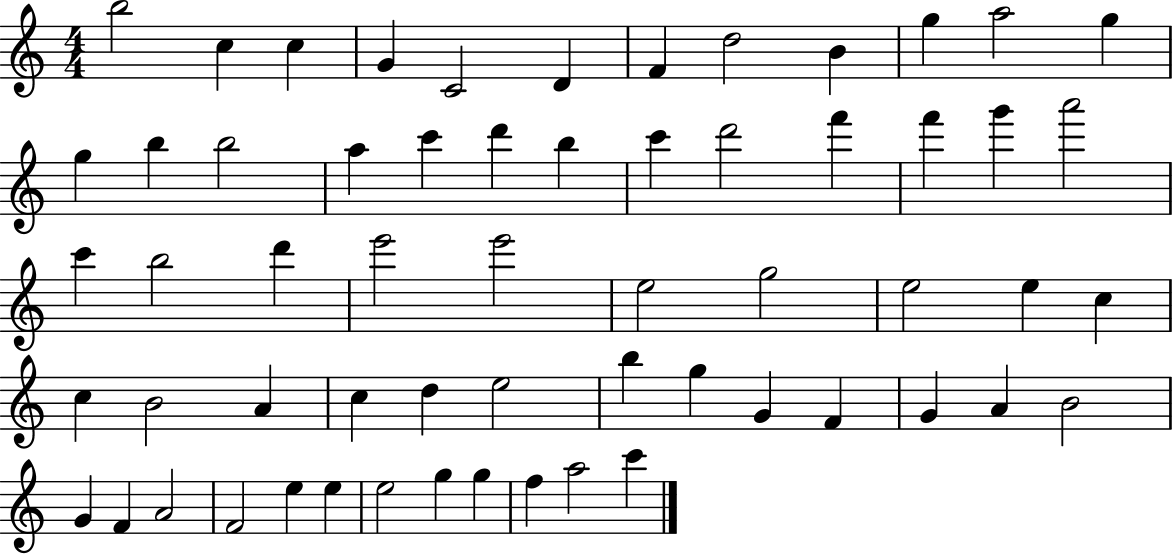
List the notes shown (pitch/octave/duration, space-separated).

B5/h C5/q C5/q G4/q C4/h D4/q F4/q D5/h B4/q G5/q A5/h G5/q G5/q B5/q B5/h A5/q C6/q D6/q B5/q C6/q D6/h F6/q F6/q G6/q A6/h C6/q B5/h D6/q E6/h E6/h E5/h G5/h E5/h E5/q C5/q C5/q B4/h A4/q C5/q D5/q E5/h B5/q G5/q G4/q F4/q G4/q A4/q B4/h G4/q F4/q A4/h F4/h E5/q E5/q E5/h G5/q G5/q F5/q A5/h C6/q